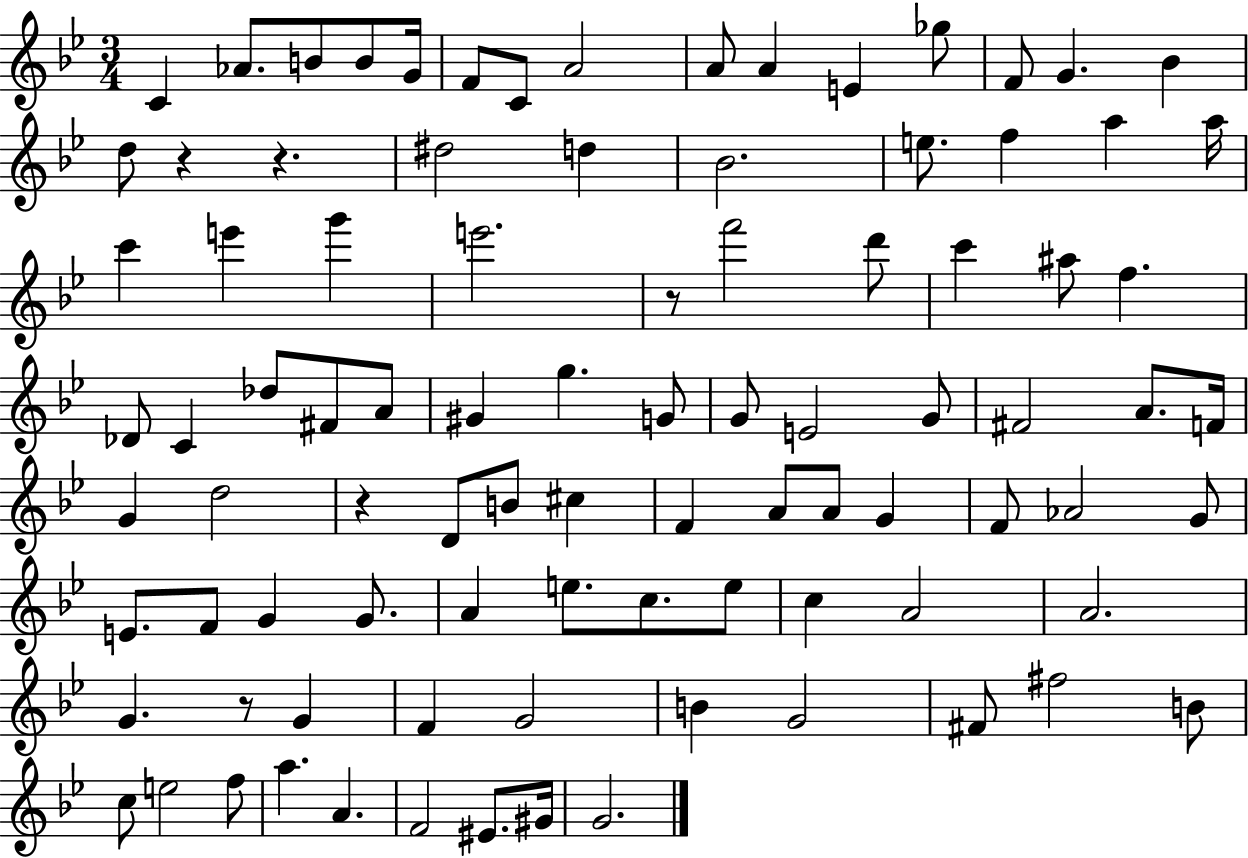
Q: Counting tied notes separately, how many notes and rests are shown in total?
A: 92